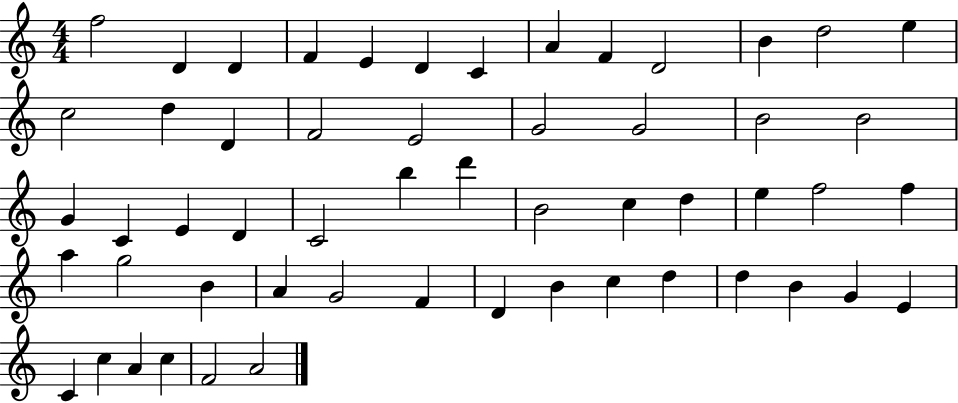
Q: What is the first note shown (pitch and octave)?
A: F5